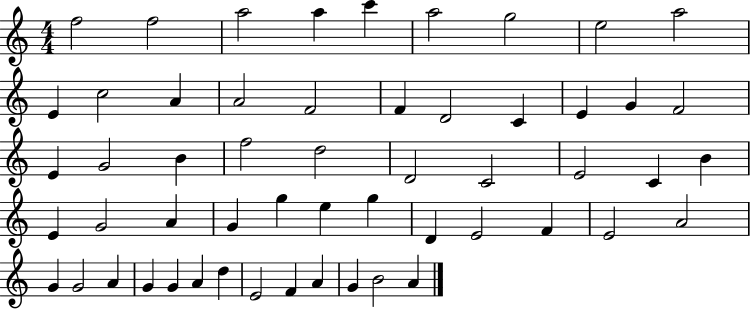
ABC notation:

X:1
T:
M:4/4
L:1/8
K:C
f4 f4 | a4 a2 c'2 | a4 g4 | e4 a4 |
E2 c4 A2 | A4 F4 | F2 D4 C2 | E2 G2 F4 |
E2 G4 B2 | f4 d4 | D4 C4 | E4 C2 B2 |
E2 G4 A2 | G2 g2 e2 g2 | D2 E4 F2 | E4 A4 |
G2 G4 A2 | G2 G2 A2 d2 | E4 F2 A2 | G2 B4 A2 |]